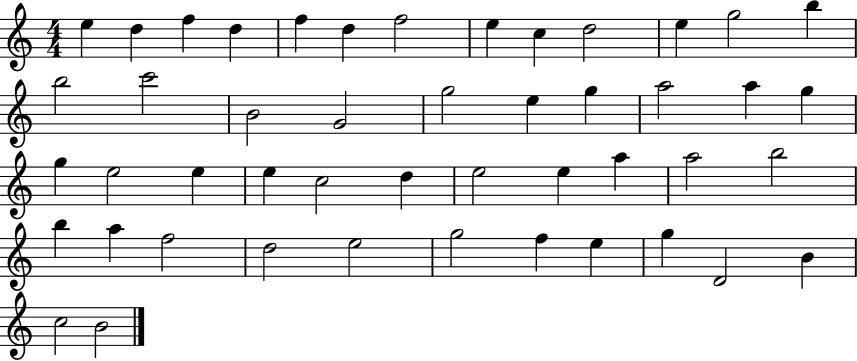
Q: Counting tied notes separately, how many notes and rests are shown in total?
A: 47